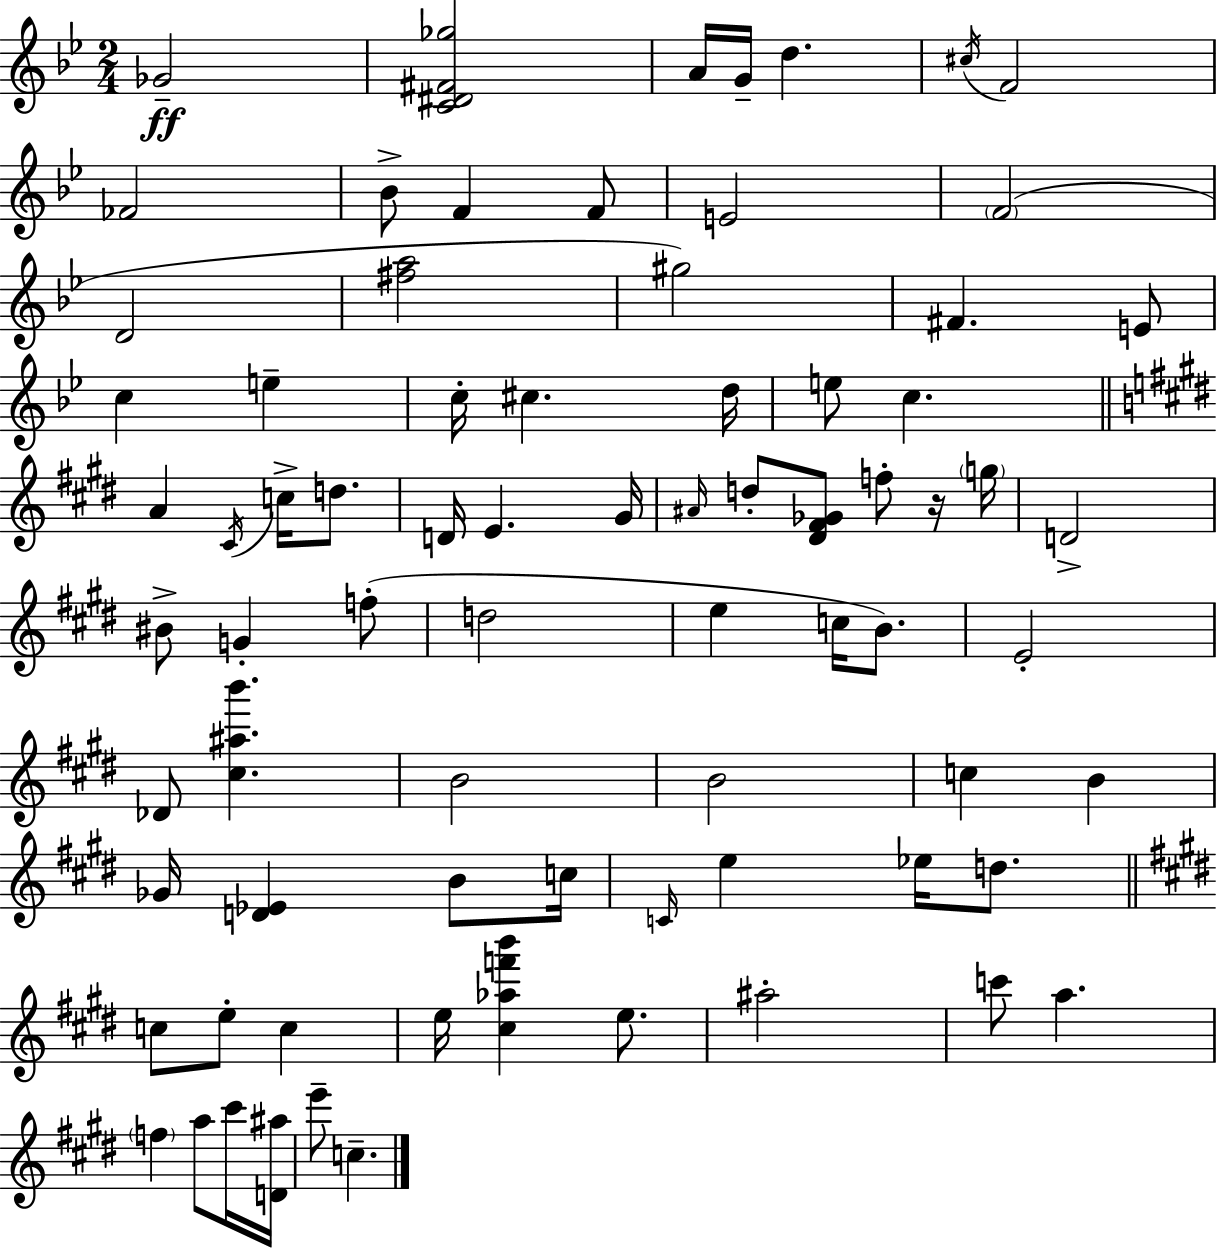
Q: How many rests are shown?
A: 1